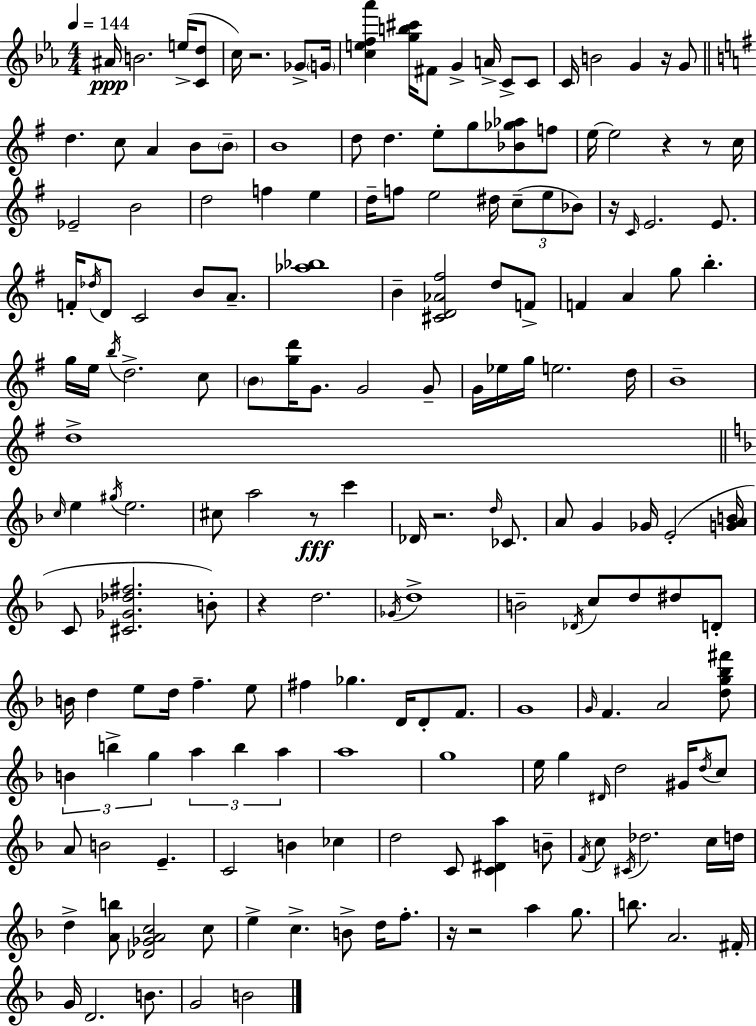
X:1
T:
M:4/4
L:1/8
Q:1/4=144
K:Cm
!ppp!^A/2 =B6 (!accent!=e/2 [Cd] | c/2) z6 !accent!_G =G/2 | [c=efa']2 [g=b^c']/2 ^F !accent!G2 !accent!=A/2 !accent!=C =C | C/2 =B4 G2 z/2 G ||
K:Em
d3 c A2 B !tenuto!B | B8 | d d3 .e g [_B_g_a] =f | e/2- e4 z2 z c/2 |
!tenuto!_E4 B4 | d4 =f2 e2 | !tenuto!d/2 =f e4 ^d/2 (3(!tenuto!c e _B) | z/2 {C/2} E6 E3/2 |
.=F/2 {/_d/2} =D C4 B !tenuto!A3/2 | [_a_b]8 | !tenuto!B2 [^CD_Af]4 d !accent!=F | =F2 A2 g .b3 |
g/2 e/2 {/b/2} !accent!d6 c | B [gd']/2 G3/2 G4 !tenuto!G | G/2 _e/2 g/2 =e6 d/2 | !tenuto!B8 |
!accent!d8 ||
K:Dm
{c/2} e2 {/^g/2} e6 | ^c a4 !fff!z =c'2 | _D/2 z6 {=d/2} _C3/2 | A G2 _G/2 (.E4 [=GA=B]/2 |
C [^C_G_d^f]6 .=B) | z2 d6 | {/_G/2} !accent!d8 | !tenuto!=B4 {/_D/2} c =d ^d .=D |
=B/2 d2 e d/2 !tenuto!f3 e | ^f2 _g3 D/2 .D =F3/2 | G8 | {G/2} F3 A4 [dgb^f'] |
(3=B2 !accent!=b2 g2 (3a2 =b2 a2 | a8 | g8 | e/2 g2 {^D/2} =d4 ^G/2 {/=d/2} c |
A =B4 !tenuto!E3 | C4 =B2 _c2 | d4 C [C^Da]2 !tenuto!=B | {/F/2} c {/^C/2} _d6 =c/2 =d/2 |
!accent!d2 [A=b] [_D_GAc]4 c | !accent!e2 !accent!c3 !accent!=B d/2 .f3/2 | z/2 z4 a2 g3/2 | =b3/2 A6 .^F/2 |
G/2 D6 =B3/2 | G4 =B4 |]